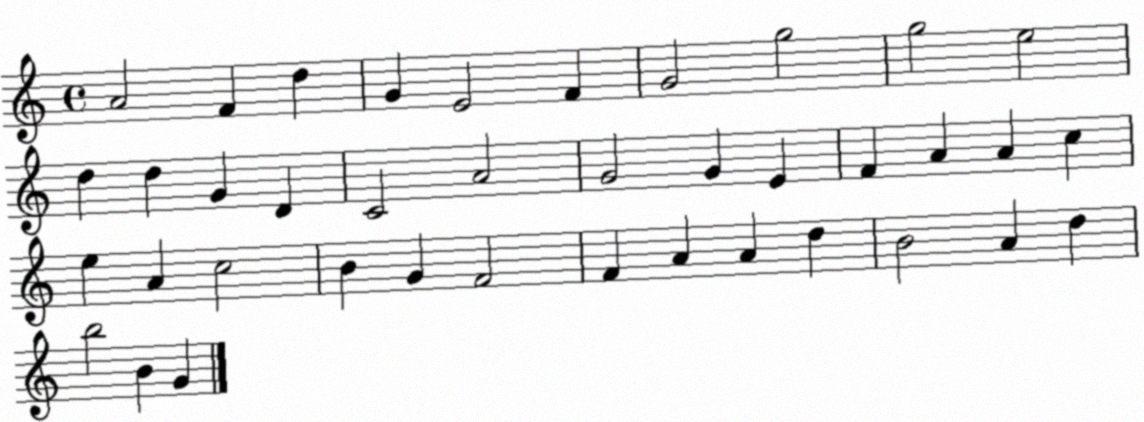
X:1
T:
M:C
L:1/8
K:C
A4 F2 d2 | G2 E4 F2 | G4 g4 | g4 e4 |
d2 d2 G2 D2 | C4 A4 | G4 G2 E2 | F2 A2 A2 c2 |
e2 A2 c4 | B2 G2 F4 | F2 A2 A2 d2 | B4 A2 d2 |
b4 B2 G2 |]